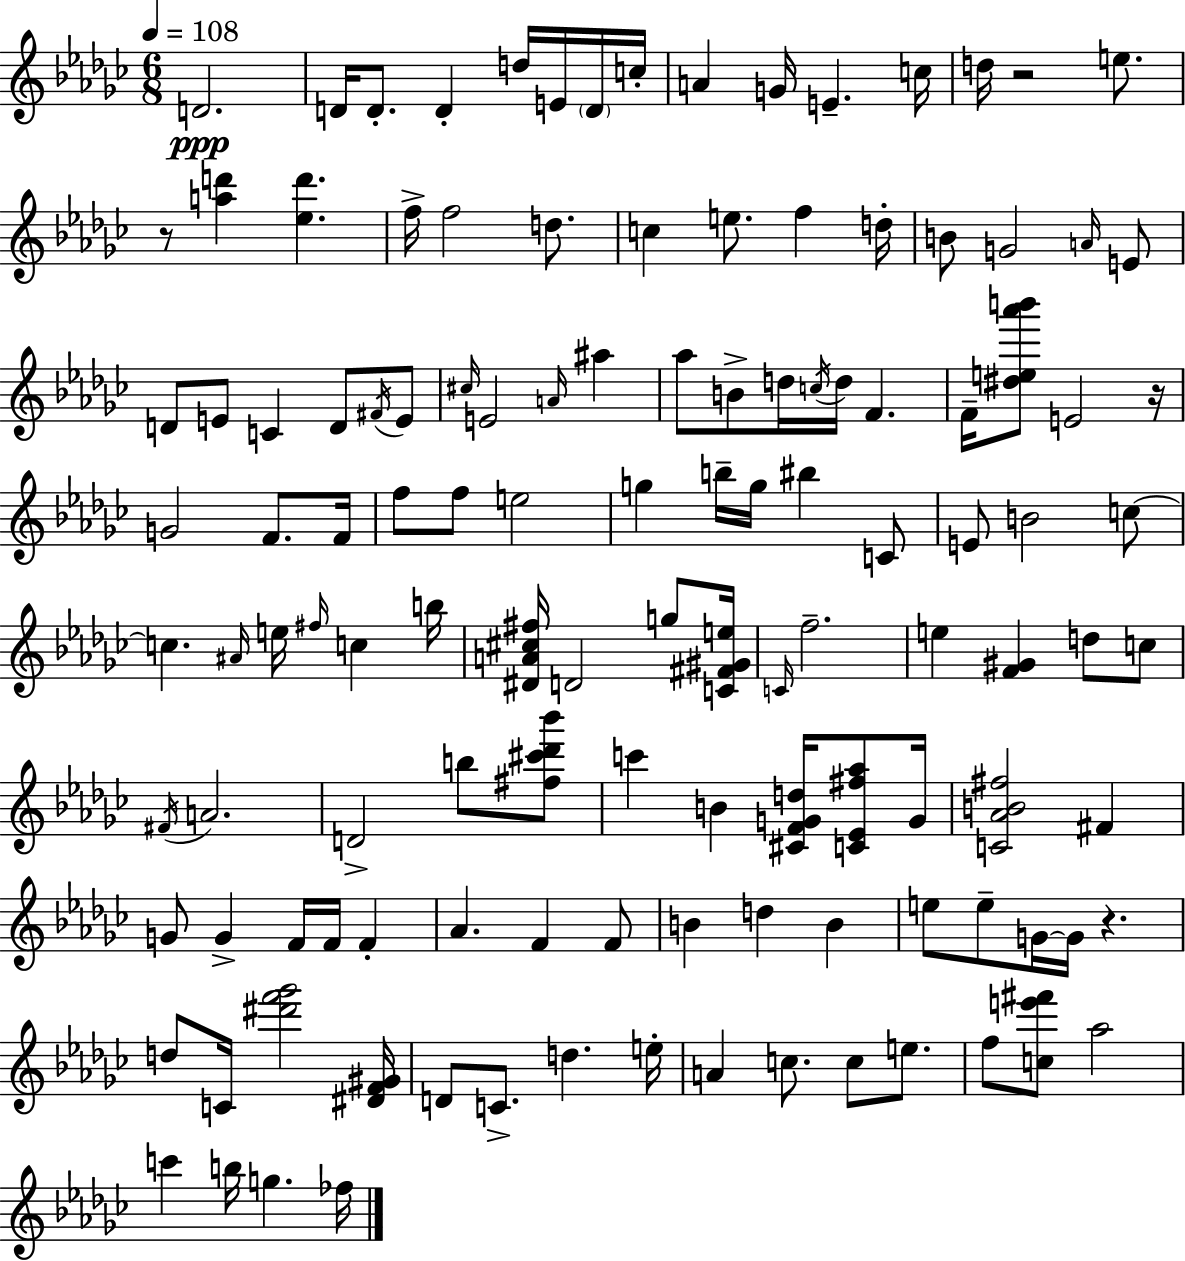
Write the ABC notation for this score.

X:1
T:
M:6/8
L:1/8
Q:1/4=108
K:Ebm
!ppp!=D6 | =D/2 .=D3/2 .=D2 =d/2 =E/2 =D/2 .=c/2 | =A2 =G/2 !tenuto!=E3 =c/2 | =d/2 z4 =e3/2 |
z [=a=d']2 [e=d']3 | !accent!f/2 f4 =d3/2 | =c2 =e3/2 f2 .=d/2 | =B =G4 {=A/2} =E |
=D =E =C2 =D {/^F/2} =E | {^c/2} =E4 {=A/2} ^a2 | a !accent!=B =d/2 {/=c/2} =d/2 F3 | !tenuto!F/2 [^d=ea'=b'] =E4 z/2 |
=G4 F3/2 F/2 | f f =e4 | =g2 !tenuto!=b/2 =g/2 ^b2 =C | =E =B4 =c- |
=c3 {^A/2} =e/2 {^f/2} =c2 =b/2 | [^D=A^c^f]/2 =D4 =g [=C^F^G=e]/2 | {=C/2} !tenuto!f6 | =e2 [F^G]2 =d =c |
{/^F/2} =A6 | !accent!=D4 =b [^f^c'_d'_b'] | =c'2 =B2 [^CF=G=d]/2 [=CE^fa] =G/2 | [=CA=B^f]4 ^F2 |
=G !accent!=G2 F/2 F/2 .F2 | A3 F2 F | =B2 =d2 =B2 | =e !tenuto!=e =G/2- =G/2 z3 |
=d =C/2 [^d'f'g']4 [^DF^G]/2 | =D !accent!=C3/2 =d3 .=e/2 | =A2 =c3/2 =c =e3/2 | f [=c=e'^f'] a4 |
=c'2 =b/2 =g3 _f/2 |]